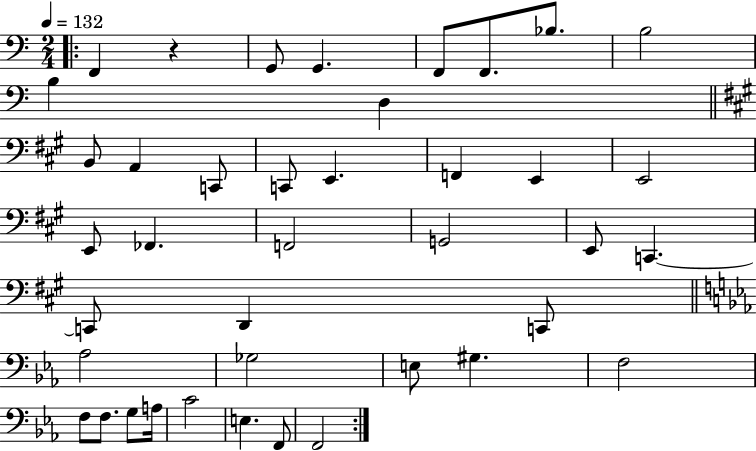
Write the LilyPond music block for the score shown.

{
  \clef bass
  \numericTimeSignature
  \time 2/4
  \key c \major
  \tempo 4 = 132
  \repeat volta 2 { \bar ".|:" f,4 r4 | g,8 g,4. | f,8 f,8. bes8. | b2 | \break b4 d4 | \bar "||" \break \key a \major b,8 a,4 c,8 | c,8 e,4. | f,4 e,4 | e,2 | \break e,8 fes,4. | f,2 | g,2 | e,8 c,4.~ | \break c,8 d,4 c,8 | \bar "||" \break \key c \minor aes2 | ges2 | e8 gis4. | f2 | \break f8 f8. g8 a16 | c'2 | e4. f,8 | f,2 | \break }
}